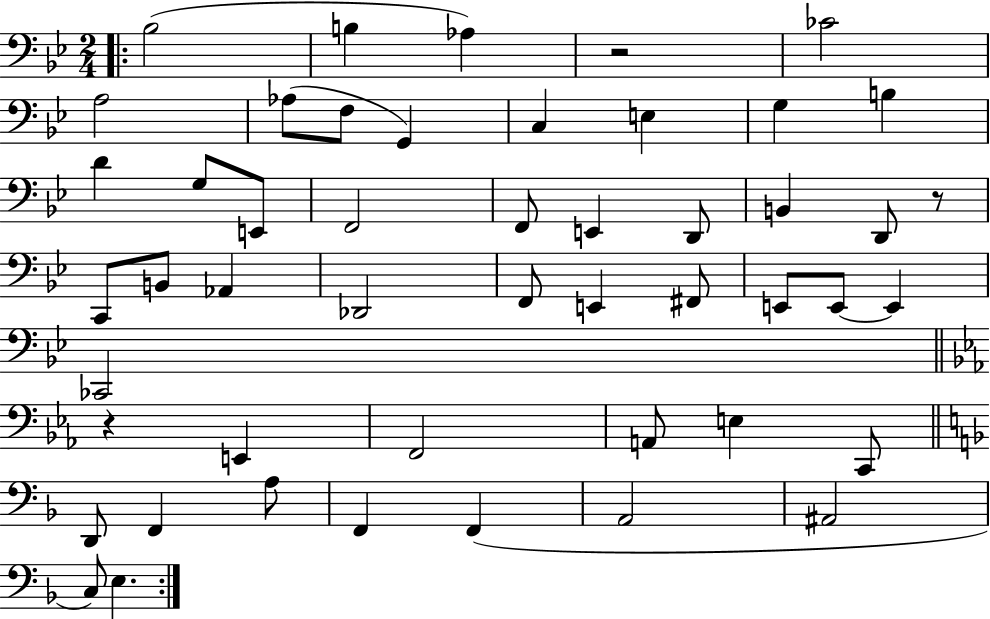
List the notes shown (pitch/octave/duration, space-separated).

Bb3/h B3/q Ab3/q R/h Cb4/h A3/h Ab3/e F3/e G2/q C3/q E3/q G3/q B3/q D4/q G3/e E2/e F2/h F2/e E2/q D2/e B2/q D2/e R/e C2/e B2/e Ab2/q Db2/h F2/e E2/q F#2/e E2/e E2/e E2/q Cb2/h R/q E2/q F2/h A2/e E3/q C2/e D2/e F2/q A3/e F2/q F2/q A2/h A#2/h C3/e E3/q.